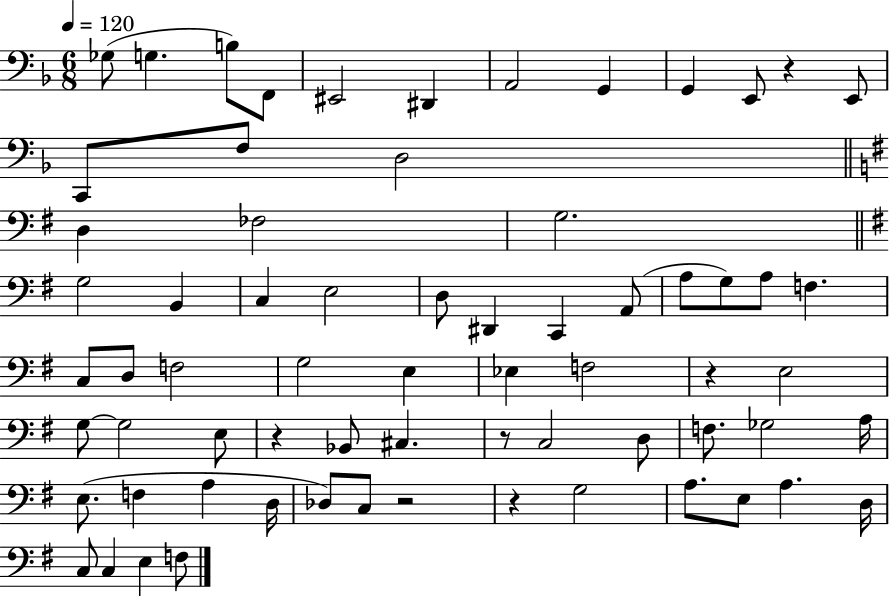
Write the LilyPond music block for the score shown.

{
  \clef bass
  \numericTimeSignature
  \time 6/8
  \key f \major
  \tempo 4 = 120
  ges8( g4. b8) f,8 | eis,2 dis,4 | a,2 g,4 | g,4 e,8 r4 e,8 | \break c,8 f8 d2 | \bar "||" \break \key e \minor d4 fes2 | g2. | \bar "||" \break \key g \major g2 b,4 | c4 e2 | d8 dis,4 c,4 a,8( | a8 g8) a8 f4. | \break c8 d8 f2 | g2 e4 | ees4 f2 | r4 e2 | \break g8~ g2 e8 | r4 bes,8 cis4. | r8 c2 d8 | f8. ges2 a16 | \break e8.( f4 a4 d16 | des8) c8 r2 | r4 g2 | a8. e8 a4. d16 | \break c8 c4 e4 f8 | \bar "|."
}